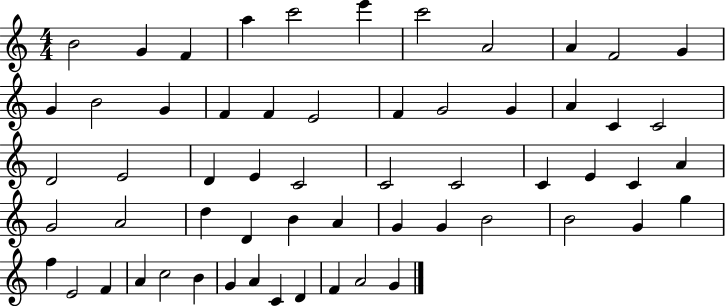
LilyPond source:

{
  \clef treble
  \numericTimeSignature
  \time 4/4
  \key c \major
  b'2 g'4 f'4 | a''4 c'''2 e'''4 | c'''2 a'2 | a'4 f'2 g'4 | \break g'4 b'2 g'4 | f'4 f'4 e'2 | f'4 g'2 g'4 | a'4 c'4 c'2 | \break d'2 e'2 | d'4 e'4 c'2 | c'2 c'2 | c'4 e'4 c'4 a'4 | \break g'2 a'2 | d''4 d'4 b'4 a'4 | g'4 g'4 b'2 | b'2 g'4 g''4 | \break f''4 e'2 f'4 | a'4 c''2 b'4 | g'4 a'4 c'4 d'4 | f'4 a'2 g'4 | \break \bar "|."
}